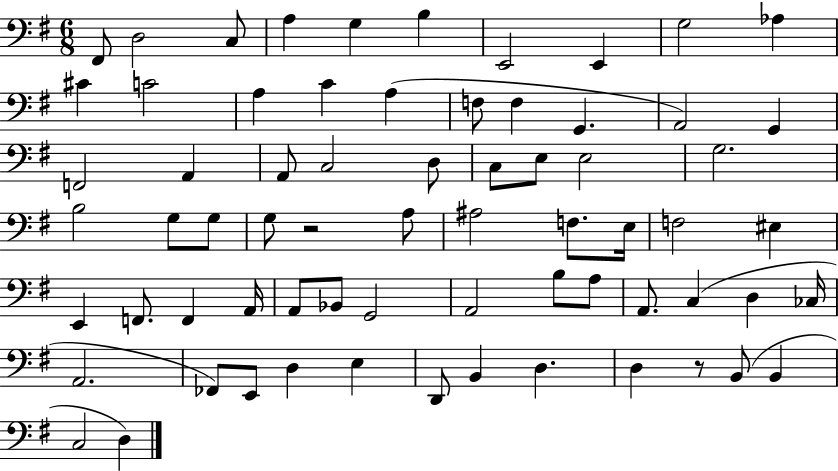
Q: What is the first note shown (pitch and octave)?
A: F#2